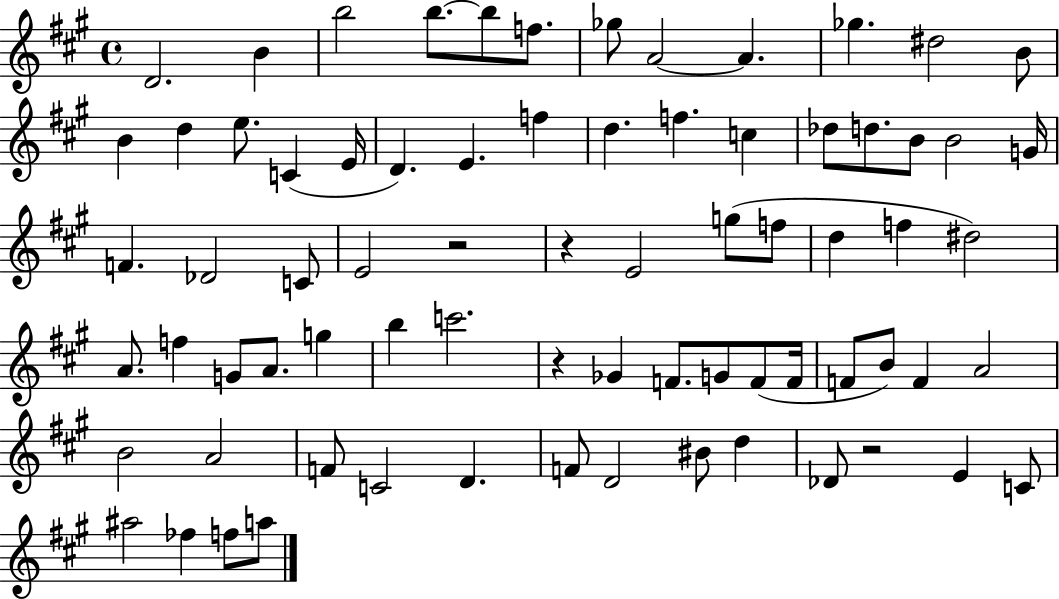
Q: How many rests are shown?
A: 4